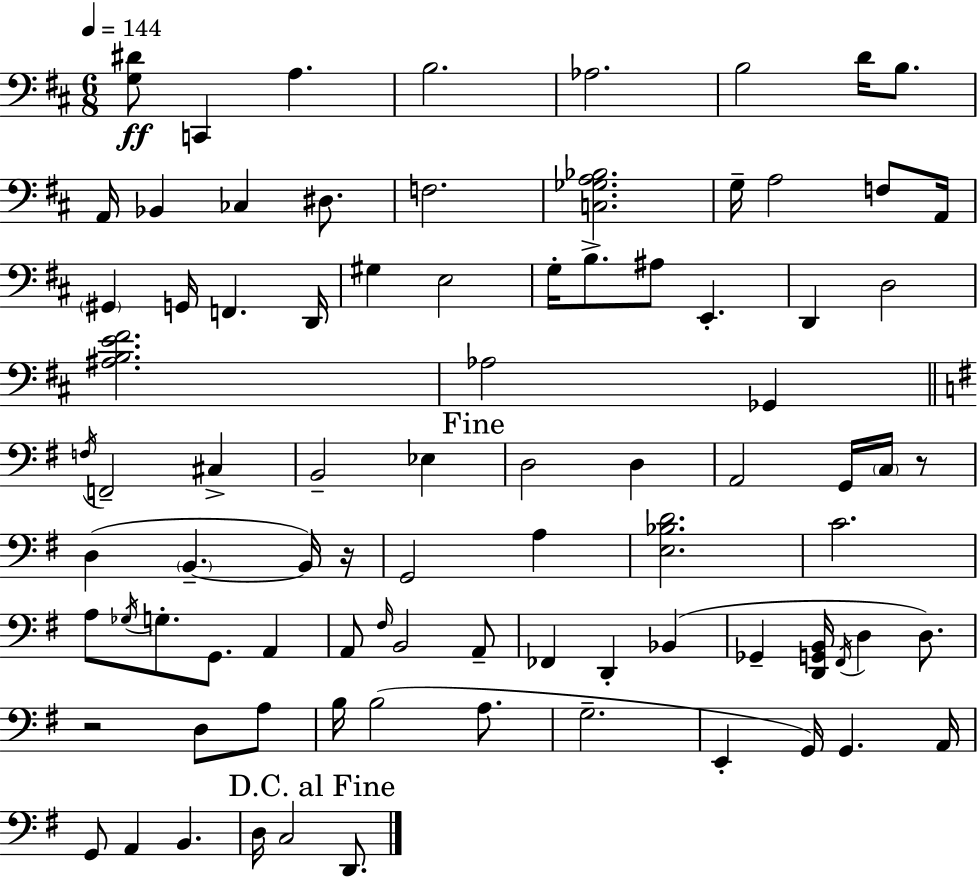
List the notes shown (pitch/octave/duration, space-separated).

[G3,D#4]/e C2/q A3/q. B3/h. Ab3/h. B3/h D4/s B3/e. A2/s Bb2/q Cb3/q D#3/e. F3/h. [C3,Gb3,A3,Bb3]/h. G3/s A3/h F3/e A2/s G#2/q G2/s F2/q. D2/s G#3/q E3/h G3/s B3/e. A#3/e E2/q. D2/q D3/h [A#3,B3,E4,F#4]/h. Ab3/h Gb2/q {F3/s} F2/h C#3/q B2/h Eb3/q D3/h D3/q A2/h G2/s C3/s R/e D3/q B2/q. B2/s R/s G2/h A3/q [E3,Bb3,D4]/h. C4/h. A3/e {Gb3/s} G3/e. G2/e. A2/q A2/e {F#3/s} B2/h A2/e Fb2/q D2/q Bb2/q Gb2/q [D2,G2,B2]/s {F#2/s} D3/q D3/e. R/h D3/e A3/e B3/s B3/h A3/e. G3/h. E2/q G2/s G2/q. A2/s G2/e A2/q B2/q. D3/s C3/h D2/e.